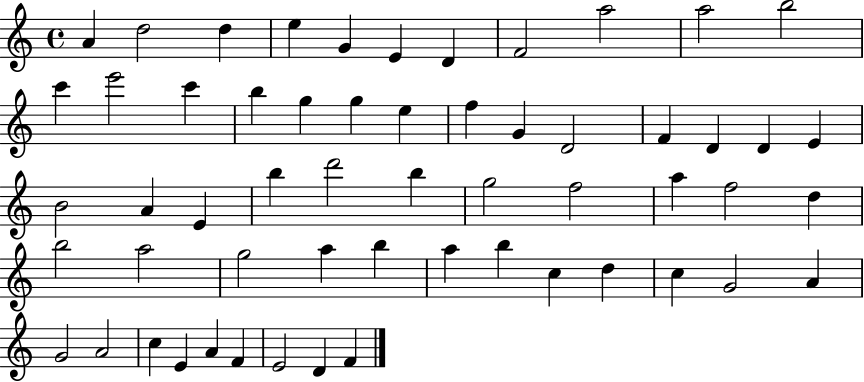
A4/q D5/h D5/q E5/q G4/q E4/q D4/q F4/h A5/h A5/h B5/h C6/q E6/h C6/q B5/q G5/q G5/q E5/q F5/q G4/q D4/h F4/q D4/q D4/q E4/q B4/h A4/q E4/q B5/q D6/h B5/q G5/h F5/h A5/q F5/h D5/q B5/h A5/h G5/h A5/q B5/q A5/q B5/q C5/q D5/q C5/q G4/h A4/q G4/h A4/h C5/q E4/q A4/q F4/q E4/h D4/q F4/q